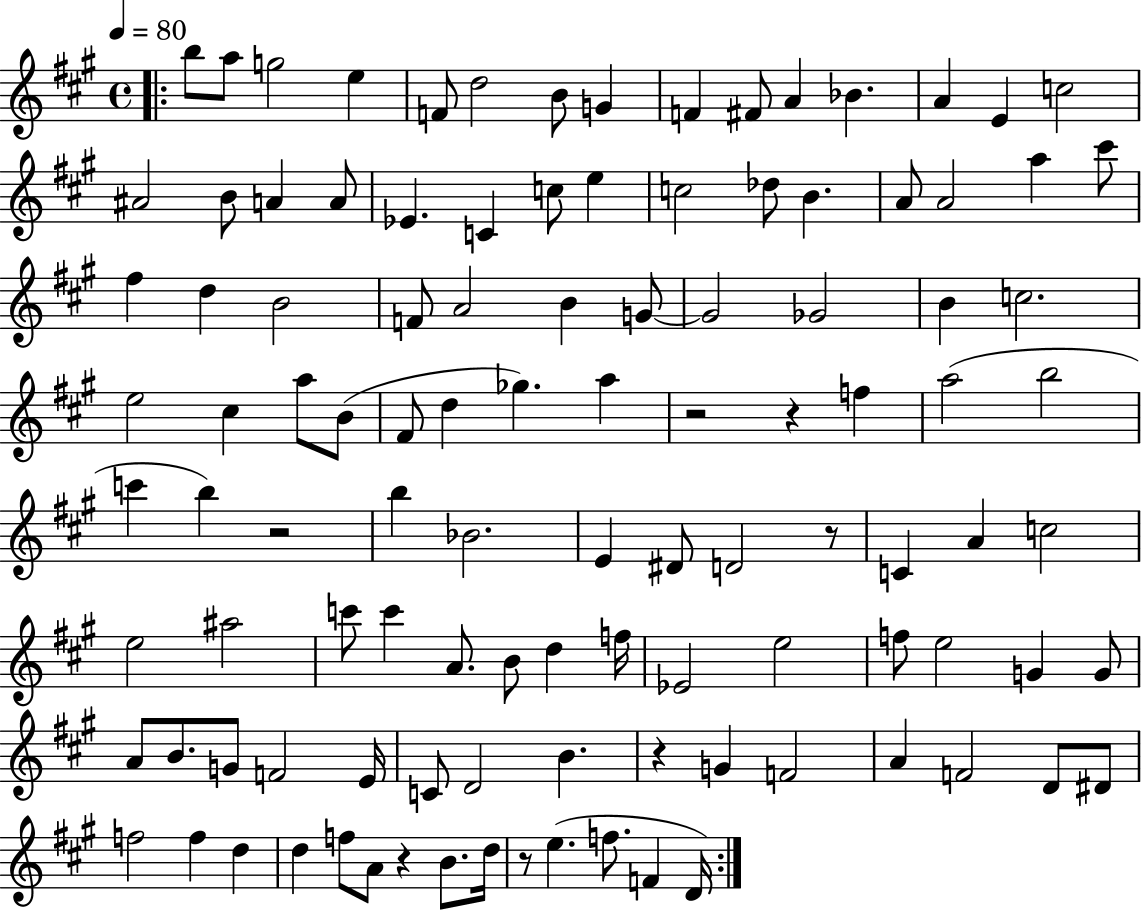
{
  \clef treble
  \time 4/4
  \defaultTimeSignature
  \key a \major
  \tempo 4 = 80
  \repeat volta 2 { \bar ".|:" b''8 a''8 g''2 e''4 | f'8 d''2 b'8 g'4 | f'4 fis'8 a'4 bes'4. | a'4 e'4 c''2 | \break ais'2 b'8 a'4 a'8 | ees'4. c'4 c''8 e''4 | c''2 des''8 b'4. | a'8 a'2 a''4 cis'''8 | \break fis''4 d''4 b'2 | f'8 a'2 b'4 g'8~ | g'2 ges'2 | b'4 c''2. | \break e''2 cis''4 a''8 b'8( | fis'8 d''4 ges''4.) a''4 | r2 r4 f''4 | a''2( b''2 | \break c'''4 b''4) r2 | b''4 bes'2. | e'4 dis'8 d'2 r8 | c'4 a'4 c''2 | \break e''2 ais''2 | c'''8 c'''4 a'8. b'8 d''4 f''16 | ees'2 e''2 | f''8 e''2 g'4 g'8 | \break a'8 b'8. g'8 f'2 e'16 | c'8 d'2 b'4. | r4 g'4 f'2 | a'4 f'2 d'8 dis'8 | \break f''2 f''4 d''4 | d''4 f''8 a'8 r4 b'8. d''16 | r8 e''4.( f''8. f'4 d'16) | }
}